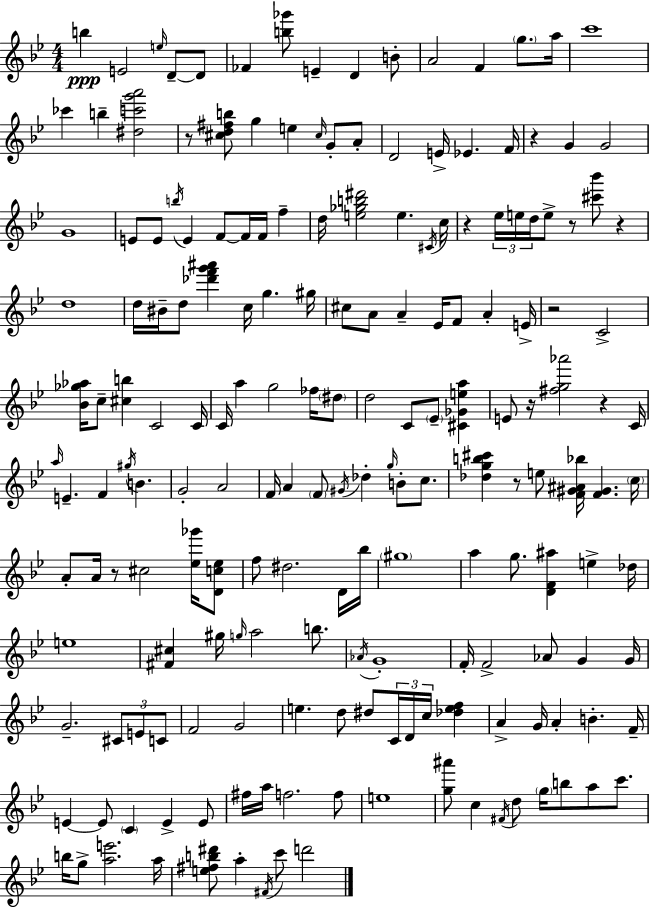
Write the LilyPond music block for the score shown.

{
  \clef treble
  \numericTimeSignature
  \time 4/4
  \key bes \major
  b''4\ppp e'2 \grace { e''16 } d'8--~ d'8 | fes'4 <b'' ges'''>8 e'4-- d'4 b'8-. | a'2 f'4 \parenthesize g''8. a''16 | c'''1 | \break ces'''4 b''4-- <dis'' c''' g''' a'''>2 | r8 <cis'' d'' fis'' b''>8 g''4 e''4 \grace { cis''16 } g'8-. a'8-. | d'2 e'16-> ees'4. f'16 | r4 g'4 g'2 | \break g'1 | e'8 e'8 \acciaccatura { b''16 } e'4 f'8~ f'16 f'16 f''4-- | d''16 <e'' ges'' b'' dis'''>2 e''4. \acciaccatura { cis'16 } c''16 | r4 \tuplet 3/2 { ees''16 e''16 d''16 } e''8-> r8 <cis''' bes'''>8 r4 | \break d''1 | d''16 bis'16-- d''8 <des''' f''' g''' ais'''>4 c''16 g''4. gis''16 | cis''8 a'8 a'4-- ees'16 f'8 a'4-. e'16-> | r2 c'2-> | \break <bes' ges'' aes''>16 c''8-- <cis'' b''>4 c'2 c'16 | c'16 a''4 g''2 fes''16 \parenthesize dis''8 | d''2 c'8 \parenthesize ees'8-- <cis' ges' e'' a''>4 | e'8 r16 <fis'' g'' aes'''>2 r4 c'16 | \break \grace { a''16 } e'4.-- f'4 \acciaccatura { gis''16 } b'4. | g'2-. a'2 | f'16 a'4 \parenthesize f'8 \acciaccatura { gis'16 } des''4-. \grace { g''16 } b'8-. c''8. | <des'' g'' b'' cis'''>4 r8 e''8 <f' gis' ais' bes''>16 <f' gis'>4. \parenthesize c''16 | \break a'8-. a'16 r8 cis''2 <ees'' ges'''>16 <d' c'' ees''>8 | f''8 dis''2. d'16 bes''16 | \parenthesize gis''1 | a''4 g''8. <d' f' ais''>4 e''4-> des''16 | \break e''1 | <fis' cis''>4 gis''16 \grace { g''16 } a''2 b''8. | \acciaccatura { aes'16 } g'1-. | f'16-. f'2-> aes'8 g'4 g'16 | \break g'2.-- \tuplet 3/2 { cis'8 e'8 c'8 } | f'2 g'2 | e''4. d''8 dis''8 \tuplet 3/2 { c'16 d'16 c''16 } <des'' e'' f''>4 | a'4-> g'16 a'4-. b'4.-. f'16-- | \break e'4~ e'8 \parenthesize c'4 e'4-> e'8 | fis''16 a''16 f''2. f''8 | e''1 | <g'' ais'''>8 c''4 \acciaccatura { fis'16 } d''8 \parenthesize g''16 b''8 a''8 c'''8. | \break b''16 g''8-> <a'' e'''>2. a''16 | <e'' fis'' b'' dis'''>8 a''4-. \acciaccatura { fis'16 } c'''8 d'''2 | \bar "|."
}